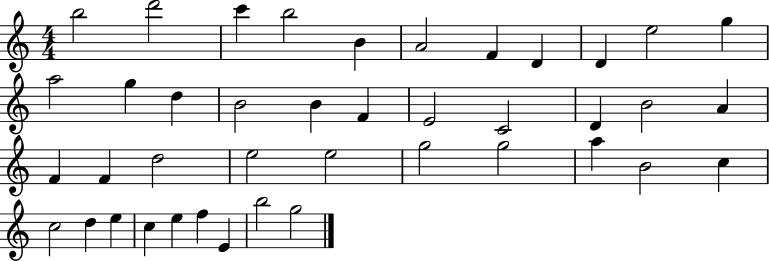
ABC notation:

X:1
T:
M:4/4
L:1/8
K:C
b4 d'4 | c'2 b4 B2 | A4 F2 D2 | D2 e4 g2 |
a4 g2 d2 | B4 B2 F2 | E4 C4 | D2 B4 A2 |
F2 F2 d4 | e4 e4 | g4 g4 | a2 B4 c2 |
c4 d2 e2 | c2 e2 f2 E2 | b4 g4 |]